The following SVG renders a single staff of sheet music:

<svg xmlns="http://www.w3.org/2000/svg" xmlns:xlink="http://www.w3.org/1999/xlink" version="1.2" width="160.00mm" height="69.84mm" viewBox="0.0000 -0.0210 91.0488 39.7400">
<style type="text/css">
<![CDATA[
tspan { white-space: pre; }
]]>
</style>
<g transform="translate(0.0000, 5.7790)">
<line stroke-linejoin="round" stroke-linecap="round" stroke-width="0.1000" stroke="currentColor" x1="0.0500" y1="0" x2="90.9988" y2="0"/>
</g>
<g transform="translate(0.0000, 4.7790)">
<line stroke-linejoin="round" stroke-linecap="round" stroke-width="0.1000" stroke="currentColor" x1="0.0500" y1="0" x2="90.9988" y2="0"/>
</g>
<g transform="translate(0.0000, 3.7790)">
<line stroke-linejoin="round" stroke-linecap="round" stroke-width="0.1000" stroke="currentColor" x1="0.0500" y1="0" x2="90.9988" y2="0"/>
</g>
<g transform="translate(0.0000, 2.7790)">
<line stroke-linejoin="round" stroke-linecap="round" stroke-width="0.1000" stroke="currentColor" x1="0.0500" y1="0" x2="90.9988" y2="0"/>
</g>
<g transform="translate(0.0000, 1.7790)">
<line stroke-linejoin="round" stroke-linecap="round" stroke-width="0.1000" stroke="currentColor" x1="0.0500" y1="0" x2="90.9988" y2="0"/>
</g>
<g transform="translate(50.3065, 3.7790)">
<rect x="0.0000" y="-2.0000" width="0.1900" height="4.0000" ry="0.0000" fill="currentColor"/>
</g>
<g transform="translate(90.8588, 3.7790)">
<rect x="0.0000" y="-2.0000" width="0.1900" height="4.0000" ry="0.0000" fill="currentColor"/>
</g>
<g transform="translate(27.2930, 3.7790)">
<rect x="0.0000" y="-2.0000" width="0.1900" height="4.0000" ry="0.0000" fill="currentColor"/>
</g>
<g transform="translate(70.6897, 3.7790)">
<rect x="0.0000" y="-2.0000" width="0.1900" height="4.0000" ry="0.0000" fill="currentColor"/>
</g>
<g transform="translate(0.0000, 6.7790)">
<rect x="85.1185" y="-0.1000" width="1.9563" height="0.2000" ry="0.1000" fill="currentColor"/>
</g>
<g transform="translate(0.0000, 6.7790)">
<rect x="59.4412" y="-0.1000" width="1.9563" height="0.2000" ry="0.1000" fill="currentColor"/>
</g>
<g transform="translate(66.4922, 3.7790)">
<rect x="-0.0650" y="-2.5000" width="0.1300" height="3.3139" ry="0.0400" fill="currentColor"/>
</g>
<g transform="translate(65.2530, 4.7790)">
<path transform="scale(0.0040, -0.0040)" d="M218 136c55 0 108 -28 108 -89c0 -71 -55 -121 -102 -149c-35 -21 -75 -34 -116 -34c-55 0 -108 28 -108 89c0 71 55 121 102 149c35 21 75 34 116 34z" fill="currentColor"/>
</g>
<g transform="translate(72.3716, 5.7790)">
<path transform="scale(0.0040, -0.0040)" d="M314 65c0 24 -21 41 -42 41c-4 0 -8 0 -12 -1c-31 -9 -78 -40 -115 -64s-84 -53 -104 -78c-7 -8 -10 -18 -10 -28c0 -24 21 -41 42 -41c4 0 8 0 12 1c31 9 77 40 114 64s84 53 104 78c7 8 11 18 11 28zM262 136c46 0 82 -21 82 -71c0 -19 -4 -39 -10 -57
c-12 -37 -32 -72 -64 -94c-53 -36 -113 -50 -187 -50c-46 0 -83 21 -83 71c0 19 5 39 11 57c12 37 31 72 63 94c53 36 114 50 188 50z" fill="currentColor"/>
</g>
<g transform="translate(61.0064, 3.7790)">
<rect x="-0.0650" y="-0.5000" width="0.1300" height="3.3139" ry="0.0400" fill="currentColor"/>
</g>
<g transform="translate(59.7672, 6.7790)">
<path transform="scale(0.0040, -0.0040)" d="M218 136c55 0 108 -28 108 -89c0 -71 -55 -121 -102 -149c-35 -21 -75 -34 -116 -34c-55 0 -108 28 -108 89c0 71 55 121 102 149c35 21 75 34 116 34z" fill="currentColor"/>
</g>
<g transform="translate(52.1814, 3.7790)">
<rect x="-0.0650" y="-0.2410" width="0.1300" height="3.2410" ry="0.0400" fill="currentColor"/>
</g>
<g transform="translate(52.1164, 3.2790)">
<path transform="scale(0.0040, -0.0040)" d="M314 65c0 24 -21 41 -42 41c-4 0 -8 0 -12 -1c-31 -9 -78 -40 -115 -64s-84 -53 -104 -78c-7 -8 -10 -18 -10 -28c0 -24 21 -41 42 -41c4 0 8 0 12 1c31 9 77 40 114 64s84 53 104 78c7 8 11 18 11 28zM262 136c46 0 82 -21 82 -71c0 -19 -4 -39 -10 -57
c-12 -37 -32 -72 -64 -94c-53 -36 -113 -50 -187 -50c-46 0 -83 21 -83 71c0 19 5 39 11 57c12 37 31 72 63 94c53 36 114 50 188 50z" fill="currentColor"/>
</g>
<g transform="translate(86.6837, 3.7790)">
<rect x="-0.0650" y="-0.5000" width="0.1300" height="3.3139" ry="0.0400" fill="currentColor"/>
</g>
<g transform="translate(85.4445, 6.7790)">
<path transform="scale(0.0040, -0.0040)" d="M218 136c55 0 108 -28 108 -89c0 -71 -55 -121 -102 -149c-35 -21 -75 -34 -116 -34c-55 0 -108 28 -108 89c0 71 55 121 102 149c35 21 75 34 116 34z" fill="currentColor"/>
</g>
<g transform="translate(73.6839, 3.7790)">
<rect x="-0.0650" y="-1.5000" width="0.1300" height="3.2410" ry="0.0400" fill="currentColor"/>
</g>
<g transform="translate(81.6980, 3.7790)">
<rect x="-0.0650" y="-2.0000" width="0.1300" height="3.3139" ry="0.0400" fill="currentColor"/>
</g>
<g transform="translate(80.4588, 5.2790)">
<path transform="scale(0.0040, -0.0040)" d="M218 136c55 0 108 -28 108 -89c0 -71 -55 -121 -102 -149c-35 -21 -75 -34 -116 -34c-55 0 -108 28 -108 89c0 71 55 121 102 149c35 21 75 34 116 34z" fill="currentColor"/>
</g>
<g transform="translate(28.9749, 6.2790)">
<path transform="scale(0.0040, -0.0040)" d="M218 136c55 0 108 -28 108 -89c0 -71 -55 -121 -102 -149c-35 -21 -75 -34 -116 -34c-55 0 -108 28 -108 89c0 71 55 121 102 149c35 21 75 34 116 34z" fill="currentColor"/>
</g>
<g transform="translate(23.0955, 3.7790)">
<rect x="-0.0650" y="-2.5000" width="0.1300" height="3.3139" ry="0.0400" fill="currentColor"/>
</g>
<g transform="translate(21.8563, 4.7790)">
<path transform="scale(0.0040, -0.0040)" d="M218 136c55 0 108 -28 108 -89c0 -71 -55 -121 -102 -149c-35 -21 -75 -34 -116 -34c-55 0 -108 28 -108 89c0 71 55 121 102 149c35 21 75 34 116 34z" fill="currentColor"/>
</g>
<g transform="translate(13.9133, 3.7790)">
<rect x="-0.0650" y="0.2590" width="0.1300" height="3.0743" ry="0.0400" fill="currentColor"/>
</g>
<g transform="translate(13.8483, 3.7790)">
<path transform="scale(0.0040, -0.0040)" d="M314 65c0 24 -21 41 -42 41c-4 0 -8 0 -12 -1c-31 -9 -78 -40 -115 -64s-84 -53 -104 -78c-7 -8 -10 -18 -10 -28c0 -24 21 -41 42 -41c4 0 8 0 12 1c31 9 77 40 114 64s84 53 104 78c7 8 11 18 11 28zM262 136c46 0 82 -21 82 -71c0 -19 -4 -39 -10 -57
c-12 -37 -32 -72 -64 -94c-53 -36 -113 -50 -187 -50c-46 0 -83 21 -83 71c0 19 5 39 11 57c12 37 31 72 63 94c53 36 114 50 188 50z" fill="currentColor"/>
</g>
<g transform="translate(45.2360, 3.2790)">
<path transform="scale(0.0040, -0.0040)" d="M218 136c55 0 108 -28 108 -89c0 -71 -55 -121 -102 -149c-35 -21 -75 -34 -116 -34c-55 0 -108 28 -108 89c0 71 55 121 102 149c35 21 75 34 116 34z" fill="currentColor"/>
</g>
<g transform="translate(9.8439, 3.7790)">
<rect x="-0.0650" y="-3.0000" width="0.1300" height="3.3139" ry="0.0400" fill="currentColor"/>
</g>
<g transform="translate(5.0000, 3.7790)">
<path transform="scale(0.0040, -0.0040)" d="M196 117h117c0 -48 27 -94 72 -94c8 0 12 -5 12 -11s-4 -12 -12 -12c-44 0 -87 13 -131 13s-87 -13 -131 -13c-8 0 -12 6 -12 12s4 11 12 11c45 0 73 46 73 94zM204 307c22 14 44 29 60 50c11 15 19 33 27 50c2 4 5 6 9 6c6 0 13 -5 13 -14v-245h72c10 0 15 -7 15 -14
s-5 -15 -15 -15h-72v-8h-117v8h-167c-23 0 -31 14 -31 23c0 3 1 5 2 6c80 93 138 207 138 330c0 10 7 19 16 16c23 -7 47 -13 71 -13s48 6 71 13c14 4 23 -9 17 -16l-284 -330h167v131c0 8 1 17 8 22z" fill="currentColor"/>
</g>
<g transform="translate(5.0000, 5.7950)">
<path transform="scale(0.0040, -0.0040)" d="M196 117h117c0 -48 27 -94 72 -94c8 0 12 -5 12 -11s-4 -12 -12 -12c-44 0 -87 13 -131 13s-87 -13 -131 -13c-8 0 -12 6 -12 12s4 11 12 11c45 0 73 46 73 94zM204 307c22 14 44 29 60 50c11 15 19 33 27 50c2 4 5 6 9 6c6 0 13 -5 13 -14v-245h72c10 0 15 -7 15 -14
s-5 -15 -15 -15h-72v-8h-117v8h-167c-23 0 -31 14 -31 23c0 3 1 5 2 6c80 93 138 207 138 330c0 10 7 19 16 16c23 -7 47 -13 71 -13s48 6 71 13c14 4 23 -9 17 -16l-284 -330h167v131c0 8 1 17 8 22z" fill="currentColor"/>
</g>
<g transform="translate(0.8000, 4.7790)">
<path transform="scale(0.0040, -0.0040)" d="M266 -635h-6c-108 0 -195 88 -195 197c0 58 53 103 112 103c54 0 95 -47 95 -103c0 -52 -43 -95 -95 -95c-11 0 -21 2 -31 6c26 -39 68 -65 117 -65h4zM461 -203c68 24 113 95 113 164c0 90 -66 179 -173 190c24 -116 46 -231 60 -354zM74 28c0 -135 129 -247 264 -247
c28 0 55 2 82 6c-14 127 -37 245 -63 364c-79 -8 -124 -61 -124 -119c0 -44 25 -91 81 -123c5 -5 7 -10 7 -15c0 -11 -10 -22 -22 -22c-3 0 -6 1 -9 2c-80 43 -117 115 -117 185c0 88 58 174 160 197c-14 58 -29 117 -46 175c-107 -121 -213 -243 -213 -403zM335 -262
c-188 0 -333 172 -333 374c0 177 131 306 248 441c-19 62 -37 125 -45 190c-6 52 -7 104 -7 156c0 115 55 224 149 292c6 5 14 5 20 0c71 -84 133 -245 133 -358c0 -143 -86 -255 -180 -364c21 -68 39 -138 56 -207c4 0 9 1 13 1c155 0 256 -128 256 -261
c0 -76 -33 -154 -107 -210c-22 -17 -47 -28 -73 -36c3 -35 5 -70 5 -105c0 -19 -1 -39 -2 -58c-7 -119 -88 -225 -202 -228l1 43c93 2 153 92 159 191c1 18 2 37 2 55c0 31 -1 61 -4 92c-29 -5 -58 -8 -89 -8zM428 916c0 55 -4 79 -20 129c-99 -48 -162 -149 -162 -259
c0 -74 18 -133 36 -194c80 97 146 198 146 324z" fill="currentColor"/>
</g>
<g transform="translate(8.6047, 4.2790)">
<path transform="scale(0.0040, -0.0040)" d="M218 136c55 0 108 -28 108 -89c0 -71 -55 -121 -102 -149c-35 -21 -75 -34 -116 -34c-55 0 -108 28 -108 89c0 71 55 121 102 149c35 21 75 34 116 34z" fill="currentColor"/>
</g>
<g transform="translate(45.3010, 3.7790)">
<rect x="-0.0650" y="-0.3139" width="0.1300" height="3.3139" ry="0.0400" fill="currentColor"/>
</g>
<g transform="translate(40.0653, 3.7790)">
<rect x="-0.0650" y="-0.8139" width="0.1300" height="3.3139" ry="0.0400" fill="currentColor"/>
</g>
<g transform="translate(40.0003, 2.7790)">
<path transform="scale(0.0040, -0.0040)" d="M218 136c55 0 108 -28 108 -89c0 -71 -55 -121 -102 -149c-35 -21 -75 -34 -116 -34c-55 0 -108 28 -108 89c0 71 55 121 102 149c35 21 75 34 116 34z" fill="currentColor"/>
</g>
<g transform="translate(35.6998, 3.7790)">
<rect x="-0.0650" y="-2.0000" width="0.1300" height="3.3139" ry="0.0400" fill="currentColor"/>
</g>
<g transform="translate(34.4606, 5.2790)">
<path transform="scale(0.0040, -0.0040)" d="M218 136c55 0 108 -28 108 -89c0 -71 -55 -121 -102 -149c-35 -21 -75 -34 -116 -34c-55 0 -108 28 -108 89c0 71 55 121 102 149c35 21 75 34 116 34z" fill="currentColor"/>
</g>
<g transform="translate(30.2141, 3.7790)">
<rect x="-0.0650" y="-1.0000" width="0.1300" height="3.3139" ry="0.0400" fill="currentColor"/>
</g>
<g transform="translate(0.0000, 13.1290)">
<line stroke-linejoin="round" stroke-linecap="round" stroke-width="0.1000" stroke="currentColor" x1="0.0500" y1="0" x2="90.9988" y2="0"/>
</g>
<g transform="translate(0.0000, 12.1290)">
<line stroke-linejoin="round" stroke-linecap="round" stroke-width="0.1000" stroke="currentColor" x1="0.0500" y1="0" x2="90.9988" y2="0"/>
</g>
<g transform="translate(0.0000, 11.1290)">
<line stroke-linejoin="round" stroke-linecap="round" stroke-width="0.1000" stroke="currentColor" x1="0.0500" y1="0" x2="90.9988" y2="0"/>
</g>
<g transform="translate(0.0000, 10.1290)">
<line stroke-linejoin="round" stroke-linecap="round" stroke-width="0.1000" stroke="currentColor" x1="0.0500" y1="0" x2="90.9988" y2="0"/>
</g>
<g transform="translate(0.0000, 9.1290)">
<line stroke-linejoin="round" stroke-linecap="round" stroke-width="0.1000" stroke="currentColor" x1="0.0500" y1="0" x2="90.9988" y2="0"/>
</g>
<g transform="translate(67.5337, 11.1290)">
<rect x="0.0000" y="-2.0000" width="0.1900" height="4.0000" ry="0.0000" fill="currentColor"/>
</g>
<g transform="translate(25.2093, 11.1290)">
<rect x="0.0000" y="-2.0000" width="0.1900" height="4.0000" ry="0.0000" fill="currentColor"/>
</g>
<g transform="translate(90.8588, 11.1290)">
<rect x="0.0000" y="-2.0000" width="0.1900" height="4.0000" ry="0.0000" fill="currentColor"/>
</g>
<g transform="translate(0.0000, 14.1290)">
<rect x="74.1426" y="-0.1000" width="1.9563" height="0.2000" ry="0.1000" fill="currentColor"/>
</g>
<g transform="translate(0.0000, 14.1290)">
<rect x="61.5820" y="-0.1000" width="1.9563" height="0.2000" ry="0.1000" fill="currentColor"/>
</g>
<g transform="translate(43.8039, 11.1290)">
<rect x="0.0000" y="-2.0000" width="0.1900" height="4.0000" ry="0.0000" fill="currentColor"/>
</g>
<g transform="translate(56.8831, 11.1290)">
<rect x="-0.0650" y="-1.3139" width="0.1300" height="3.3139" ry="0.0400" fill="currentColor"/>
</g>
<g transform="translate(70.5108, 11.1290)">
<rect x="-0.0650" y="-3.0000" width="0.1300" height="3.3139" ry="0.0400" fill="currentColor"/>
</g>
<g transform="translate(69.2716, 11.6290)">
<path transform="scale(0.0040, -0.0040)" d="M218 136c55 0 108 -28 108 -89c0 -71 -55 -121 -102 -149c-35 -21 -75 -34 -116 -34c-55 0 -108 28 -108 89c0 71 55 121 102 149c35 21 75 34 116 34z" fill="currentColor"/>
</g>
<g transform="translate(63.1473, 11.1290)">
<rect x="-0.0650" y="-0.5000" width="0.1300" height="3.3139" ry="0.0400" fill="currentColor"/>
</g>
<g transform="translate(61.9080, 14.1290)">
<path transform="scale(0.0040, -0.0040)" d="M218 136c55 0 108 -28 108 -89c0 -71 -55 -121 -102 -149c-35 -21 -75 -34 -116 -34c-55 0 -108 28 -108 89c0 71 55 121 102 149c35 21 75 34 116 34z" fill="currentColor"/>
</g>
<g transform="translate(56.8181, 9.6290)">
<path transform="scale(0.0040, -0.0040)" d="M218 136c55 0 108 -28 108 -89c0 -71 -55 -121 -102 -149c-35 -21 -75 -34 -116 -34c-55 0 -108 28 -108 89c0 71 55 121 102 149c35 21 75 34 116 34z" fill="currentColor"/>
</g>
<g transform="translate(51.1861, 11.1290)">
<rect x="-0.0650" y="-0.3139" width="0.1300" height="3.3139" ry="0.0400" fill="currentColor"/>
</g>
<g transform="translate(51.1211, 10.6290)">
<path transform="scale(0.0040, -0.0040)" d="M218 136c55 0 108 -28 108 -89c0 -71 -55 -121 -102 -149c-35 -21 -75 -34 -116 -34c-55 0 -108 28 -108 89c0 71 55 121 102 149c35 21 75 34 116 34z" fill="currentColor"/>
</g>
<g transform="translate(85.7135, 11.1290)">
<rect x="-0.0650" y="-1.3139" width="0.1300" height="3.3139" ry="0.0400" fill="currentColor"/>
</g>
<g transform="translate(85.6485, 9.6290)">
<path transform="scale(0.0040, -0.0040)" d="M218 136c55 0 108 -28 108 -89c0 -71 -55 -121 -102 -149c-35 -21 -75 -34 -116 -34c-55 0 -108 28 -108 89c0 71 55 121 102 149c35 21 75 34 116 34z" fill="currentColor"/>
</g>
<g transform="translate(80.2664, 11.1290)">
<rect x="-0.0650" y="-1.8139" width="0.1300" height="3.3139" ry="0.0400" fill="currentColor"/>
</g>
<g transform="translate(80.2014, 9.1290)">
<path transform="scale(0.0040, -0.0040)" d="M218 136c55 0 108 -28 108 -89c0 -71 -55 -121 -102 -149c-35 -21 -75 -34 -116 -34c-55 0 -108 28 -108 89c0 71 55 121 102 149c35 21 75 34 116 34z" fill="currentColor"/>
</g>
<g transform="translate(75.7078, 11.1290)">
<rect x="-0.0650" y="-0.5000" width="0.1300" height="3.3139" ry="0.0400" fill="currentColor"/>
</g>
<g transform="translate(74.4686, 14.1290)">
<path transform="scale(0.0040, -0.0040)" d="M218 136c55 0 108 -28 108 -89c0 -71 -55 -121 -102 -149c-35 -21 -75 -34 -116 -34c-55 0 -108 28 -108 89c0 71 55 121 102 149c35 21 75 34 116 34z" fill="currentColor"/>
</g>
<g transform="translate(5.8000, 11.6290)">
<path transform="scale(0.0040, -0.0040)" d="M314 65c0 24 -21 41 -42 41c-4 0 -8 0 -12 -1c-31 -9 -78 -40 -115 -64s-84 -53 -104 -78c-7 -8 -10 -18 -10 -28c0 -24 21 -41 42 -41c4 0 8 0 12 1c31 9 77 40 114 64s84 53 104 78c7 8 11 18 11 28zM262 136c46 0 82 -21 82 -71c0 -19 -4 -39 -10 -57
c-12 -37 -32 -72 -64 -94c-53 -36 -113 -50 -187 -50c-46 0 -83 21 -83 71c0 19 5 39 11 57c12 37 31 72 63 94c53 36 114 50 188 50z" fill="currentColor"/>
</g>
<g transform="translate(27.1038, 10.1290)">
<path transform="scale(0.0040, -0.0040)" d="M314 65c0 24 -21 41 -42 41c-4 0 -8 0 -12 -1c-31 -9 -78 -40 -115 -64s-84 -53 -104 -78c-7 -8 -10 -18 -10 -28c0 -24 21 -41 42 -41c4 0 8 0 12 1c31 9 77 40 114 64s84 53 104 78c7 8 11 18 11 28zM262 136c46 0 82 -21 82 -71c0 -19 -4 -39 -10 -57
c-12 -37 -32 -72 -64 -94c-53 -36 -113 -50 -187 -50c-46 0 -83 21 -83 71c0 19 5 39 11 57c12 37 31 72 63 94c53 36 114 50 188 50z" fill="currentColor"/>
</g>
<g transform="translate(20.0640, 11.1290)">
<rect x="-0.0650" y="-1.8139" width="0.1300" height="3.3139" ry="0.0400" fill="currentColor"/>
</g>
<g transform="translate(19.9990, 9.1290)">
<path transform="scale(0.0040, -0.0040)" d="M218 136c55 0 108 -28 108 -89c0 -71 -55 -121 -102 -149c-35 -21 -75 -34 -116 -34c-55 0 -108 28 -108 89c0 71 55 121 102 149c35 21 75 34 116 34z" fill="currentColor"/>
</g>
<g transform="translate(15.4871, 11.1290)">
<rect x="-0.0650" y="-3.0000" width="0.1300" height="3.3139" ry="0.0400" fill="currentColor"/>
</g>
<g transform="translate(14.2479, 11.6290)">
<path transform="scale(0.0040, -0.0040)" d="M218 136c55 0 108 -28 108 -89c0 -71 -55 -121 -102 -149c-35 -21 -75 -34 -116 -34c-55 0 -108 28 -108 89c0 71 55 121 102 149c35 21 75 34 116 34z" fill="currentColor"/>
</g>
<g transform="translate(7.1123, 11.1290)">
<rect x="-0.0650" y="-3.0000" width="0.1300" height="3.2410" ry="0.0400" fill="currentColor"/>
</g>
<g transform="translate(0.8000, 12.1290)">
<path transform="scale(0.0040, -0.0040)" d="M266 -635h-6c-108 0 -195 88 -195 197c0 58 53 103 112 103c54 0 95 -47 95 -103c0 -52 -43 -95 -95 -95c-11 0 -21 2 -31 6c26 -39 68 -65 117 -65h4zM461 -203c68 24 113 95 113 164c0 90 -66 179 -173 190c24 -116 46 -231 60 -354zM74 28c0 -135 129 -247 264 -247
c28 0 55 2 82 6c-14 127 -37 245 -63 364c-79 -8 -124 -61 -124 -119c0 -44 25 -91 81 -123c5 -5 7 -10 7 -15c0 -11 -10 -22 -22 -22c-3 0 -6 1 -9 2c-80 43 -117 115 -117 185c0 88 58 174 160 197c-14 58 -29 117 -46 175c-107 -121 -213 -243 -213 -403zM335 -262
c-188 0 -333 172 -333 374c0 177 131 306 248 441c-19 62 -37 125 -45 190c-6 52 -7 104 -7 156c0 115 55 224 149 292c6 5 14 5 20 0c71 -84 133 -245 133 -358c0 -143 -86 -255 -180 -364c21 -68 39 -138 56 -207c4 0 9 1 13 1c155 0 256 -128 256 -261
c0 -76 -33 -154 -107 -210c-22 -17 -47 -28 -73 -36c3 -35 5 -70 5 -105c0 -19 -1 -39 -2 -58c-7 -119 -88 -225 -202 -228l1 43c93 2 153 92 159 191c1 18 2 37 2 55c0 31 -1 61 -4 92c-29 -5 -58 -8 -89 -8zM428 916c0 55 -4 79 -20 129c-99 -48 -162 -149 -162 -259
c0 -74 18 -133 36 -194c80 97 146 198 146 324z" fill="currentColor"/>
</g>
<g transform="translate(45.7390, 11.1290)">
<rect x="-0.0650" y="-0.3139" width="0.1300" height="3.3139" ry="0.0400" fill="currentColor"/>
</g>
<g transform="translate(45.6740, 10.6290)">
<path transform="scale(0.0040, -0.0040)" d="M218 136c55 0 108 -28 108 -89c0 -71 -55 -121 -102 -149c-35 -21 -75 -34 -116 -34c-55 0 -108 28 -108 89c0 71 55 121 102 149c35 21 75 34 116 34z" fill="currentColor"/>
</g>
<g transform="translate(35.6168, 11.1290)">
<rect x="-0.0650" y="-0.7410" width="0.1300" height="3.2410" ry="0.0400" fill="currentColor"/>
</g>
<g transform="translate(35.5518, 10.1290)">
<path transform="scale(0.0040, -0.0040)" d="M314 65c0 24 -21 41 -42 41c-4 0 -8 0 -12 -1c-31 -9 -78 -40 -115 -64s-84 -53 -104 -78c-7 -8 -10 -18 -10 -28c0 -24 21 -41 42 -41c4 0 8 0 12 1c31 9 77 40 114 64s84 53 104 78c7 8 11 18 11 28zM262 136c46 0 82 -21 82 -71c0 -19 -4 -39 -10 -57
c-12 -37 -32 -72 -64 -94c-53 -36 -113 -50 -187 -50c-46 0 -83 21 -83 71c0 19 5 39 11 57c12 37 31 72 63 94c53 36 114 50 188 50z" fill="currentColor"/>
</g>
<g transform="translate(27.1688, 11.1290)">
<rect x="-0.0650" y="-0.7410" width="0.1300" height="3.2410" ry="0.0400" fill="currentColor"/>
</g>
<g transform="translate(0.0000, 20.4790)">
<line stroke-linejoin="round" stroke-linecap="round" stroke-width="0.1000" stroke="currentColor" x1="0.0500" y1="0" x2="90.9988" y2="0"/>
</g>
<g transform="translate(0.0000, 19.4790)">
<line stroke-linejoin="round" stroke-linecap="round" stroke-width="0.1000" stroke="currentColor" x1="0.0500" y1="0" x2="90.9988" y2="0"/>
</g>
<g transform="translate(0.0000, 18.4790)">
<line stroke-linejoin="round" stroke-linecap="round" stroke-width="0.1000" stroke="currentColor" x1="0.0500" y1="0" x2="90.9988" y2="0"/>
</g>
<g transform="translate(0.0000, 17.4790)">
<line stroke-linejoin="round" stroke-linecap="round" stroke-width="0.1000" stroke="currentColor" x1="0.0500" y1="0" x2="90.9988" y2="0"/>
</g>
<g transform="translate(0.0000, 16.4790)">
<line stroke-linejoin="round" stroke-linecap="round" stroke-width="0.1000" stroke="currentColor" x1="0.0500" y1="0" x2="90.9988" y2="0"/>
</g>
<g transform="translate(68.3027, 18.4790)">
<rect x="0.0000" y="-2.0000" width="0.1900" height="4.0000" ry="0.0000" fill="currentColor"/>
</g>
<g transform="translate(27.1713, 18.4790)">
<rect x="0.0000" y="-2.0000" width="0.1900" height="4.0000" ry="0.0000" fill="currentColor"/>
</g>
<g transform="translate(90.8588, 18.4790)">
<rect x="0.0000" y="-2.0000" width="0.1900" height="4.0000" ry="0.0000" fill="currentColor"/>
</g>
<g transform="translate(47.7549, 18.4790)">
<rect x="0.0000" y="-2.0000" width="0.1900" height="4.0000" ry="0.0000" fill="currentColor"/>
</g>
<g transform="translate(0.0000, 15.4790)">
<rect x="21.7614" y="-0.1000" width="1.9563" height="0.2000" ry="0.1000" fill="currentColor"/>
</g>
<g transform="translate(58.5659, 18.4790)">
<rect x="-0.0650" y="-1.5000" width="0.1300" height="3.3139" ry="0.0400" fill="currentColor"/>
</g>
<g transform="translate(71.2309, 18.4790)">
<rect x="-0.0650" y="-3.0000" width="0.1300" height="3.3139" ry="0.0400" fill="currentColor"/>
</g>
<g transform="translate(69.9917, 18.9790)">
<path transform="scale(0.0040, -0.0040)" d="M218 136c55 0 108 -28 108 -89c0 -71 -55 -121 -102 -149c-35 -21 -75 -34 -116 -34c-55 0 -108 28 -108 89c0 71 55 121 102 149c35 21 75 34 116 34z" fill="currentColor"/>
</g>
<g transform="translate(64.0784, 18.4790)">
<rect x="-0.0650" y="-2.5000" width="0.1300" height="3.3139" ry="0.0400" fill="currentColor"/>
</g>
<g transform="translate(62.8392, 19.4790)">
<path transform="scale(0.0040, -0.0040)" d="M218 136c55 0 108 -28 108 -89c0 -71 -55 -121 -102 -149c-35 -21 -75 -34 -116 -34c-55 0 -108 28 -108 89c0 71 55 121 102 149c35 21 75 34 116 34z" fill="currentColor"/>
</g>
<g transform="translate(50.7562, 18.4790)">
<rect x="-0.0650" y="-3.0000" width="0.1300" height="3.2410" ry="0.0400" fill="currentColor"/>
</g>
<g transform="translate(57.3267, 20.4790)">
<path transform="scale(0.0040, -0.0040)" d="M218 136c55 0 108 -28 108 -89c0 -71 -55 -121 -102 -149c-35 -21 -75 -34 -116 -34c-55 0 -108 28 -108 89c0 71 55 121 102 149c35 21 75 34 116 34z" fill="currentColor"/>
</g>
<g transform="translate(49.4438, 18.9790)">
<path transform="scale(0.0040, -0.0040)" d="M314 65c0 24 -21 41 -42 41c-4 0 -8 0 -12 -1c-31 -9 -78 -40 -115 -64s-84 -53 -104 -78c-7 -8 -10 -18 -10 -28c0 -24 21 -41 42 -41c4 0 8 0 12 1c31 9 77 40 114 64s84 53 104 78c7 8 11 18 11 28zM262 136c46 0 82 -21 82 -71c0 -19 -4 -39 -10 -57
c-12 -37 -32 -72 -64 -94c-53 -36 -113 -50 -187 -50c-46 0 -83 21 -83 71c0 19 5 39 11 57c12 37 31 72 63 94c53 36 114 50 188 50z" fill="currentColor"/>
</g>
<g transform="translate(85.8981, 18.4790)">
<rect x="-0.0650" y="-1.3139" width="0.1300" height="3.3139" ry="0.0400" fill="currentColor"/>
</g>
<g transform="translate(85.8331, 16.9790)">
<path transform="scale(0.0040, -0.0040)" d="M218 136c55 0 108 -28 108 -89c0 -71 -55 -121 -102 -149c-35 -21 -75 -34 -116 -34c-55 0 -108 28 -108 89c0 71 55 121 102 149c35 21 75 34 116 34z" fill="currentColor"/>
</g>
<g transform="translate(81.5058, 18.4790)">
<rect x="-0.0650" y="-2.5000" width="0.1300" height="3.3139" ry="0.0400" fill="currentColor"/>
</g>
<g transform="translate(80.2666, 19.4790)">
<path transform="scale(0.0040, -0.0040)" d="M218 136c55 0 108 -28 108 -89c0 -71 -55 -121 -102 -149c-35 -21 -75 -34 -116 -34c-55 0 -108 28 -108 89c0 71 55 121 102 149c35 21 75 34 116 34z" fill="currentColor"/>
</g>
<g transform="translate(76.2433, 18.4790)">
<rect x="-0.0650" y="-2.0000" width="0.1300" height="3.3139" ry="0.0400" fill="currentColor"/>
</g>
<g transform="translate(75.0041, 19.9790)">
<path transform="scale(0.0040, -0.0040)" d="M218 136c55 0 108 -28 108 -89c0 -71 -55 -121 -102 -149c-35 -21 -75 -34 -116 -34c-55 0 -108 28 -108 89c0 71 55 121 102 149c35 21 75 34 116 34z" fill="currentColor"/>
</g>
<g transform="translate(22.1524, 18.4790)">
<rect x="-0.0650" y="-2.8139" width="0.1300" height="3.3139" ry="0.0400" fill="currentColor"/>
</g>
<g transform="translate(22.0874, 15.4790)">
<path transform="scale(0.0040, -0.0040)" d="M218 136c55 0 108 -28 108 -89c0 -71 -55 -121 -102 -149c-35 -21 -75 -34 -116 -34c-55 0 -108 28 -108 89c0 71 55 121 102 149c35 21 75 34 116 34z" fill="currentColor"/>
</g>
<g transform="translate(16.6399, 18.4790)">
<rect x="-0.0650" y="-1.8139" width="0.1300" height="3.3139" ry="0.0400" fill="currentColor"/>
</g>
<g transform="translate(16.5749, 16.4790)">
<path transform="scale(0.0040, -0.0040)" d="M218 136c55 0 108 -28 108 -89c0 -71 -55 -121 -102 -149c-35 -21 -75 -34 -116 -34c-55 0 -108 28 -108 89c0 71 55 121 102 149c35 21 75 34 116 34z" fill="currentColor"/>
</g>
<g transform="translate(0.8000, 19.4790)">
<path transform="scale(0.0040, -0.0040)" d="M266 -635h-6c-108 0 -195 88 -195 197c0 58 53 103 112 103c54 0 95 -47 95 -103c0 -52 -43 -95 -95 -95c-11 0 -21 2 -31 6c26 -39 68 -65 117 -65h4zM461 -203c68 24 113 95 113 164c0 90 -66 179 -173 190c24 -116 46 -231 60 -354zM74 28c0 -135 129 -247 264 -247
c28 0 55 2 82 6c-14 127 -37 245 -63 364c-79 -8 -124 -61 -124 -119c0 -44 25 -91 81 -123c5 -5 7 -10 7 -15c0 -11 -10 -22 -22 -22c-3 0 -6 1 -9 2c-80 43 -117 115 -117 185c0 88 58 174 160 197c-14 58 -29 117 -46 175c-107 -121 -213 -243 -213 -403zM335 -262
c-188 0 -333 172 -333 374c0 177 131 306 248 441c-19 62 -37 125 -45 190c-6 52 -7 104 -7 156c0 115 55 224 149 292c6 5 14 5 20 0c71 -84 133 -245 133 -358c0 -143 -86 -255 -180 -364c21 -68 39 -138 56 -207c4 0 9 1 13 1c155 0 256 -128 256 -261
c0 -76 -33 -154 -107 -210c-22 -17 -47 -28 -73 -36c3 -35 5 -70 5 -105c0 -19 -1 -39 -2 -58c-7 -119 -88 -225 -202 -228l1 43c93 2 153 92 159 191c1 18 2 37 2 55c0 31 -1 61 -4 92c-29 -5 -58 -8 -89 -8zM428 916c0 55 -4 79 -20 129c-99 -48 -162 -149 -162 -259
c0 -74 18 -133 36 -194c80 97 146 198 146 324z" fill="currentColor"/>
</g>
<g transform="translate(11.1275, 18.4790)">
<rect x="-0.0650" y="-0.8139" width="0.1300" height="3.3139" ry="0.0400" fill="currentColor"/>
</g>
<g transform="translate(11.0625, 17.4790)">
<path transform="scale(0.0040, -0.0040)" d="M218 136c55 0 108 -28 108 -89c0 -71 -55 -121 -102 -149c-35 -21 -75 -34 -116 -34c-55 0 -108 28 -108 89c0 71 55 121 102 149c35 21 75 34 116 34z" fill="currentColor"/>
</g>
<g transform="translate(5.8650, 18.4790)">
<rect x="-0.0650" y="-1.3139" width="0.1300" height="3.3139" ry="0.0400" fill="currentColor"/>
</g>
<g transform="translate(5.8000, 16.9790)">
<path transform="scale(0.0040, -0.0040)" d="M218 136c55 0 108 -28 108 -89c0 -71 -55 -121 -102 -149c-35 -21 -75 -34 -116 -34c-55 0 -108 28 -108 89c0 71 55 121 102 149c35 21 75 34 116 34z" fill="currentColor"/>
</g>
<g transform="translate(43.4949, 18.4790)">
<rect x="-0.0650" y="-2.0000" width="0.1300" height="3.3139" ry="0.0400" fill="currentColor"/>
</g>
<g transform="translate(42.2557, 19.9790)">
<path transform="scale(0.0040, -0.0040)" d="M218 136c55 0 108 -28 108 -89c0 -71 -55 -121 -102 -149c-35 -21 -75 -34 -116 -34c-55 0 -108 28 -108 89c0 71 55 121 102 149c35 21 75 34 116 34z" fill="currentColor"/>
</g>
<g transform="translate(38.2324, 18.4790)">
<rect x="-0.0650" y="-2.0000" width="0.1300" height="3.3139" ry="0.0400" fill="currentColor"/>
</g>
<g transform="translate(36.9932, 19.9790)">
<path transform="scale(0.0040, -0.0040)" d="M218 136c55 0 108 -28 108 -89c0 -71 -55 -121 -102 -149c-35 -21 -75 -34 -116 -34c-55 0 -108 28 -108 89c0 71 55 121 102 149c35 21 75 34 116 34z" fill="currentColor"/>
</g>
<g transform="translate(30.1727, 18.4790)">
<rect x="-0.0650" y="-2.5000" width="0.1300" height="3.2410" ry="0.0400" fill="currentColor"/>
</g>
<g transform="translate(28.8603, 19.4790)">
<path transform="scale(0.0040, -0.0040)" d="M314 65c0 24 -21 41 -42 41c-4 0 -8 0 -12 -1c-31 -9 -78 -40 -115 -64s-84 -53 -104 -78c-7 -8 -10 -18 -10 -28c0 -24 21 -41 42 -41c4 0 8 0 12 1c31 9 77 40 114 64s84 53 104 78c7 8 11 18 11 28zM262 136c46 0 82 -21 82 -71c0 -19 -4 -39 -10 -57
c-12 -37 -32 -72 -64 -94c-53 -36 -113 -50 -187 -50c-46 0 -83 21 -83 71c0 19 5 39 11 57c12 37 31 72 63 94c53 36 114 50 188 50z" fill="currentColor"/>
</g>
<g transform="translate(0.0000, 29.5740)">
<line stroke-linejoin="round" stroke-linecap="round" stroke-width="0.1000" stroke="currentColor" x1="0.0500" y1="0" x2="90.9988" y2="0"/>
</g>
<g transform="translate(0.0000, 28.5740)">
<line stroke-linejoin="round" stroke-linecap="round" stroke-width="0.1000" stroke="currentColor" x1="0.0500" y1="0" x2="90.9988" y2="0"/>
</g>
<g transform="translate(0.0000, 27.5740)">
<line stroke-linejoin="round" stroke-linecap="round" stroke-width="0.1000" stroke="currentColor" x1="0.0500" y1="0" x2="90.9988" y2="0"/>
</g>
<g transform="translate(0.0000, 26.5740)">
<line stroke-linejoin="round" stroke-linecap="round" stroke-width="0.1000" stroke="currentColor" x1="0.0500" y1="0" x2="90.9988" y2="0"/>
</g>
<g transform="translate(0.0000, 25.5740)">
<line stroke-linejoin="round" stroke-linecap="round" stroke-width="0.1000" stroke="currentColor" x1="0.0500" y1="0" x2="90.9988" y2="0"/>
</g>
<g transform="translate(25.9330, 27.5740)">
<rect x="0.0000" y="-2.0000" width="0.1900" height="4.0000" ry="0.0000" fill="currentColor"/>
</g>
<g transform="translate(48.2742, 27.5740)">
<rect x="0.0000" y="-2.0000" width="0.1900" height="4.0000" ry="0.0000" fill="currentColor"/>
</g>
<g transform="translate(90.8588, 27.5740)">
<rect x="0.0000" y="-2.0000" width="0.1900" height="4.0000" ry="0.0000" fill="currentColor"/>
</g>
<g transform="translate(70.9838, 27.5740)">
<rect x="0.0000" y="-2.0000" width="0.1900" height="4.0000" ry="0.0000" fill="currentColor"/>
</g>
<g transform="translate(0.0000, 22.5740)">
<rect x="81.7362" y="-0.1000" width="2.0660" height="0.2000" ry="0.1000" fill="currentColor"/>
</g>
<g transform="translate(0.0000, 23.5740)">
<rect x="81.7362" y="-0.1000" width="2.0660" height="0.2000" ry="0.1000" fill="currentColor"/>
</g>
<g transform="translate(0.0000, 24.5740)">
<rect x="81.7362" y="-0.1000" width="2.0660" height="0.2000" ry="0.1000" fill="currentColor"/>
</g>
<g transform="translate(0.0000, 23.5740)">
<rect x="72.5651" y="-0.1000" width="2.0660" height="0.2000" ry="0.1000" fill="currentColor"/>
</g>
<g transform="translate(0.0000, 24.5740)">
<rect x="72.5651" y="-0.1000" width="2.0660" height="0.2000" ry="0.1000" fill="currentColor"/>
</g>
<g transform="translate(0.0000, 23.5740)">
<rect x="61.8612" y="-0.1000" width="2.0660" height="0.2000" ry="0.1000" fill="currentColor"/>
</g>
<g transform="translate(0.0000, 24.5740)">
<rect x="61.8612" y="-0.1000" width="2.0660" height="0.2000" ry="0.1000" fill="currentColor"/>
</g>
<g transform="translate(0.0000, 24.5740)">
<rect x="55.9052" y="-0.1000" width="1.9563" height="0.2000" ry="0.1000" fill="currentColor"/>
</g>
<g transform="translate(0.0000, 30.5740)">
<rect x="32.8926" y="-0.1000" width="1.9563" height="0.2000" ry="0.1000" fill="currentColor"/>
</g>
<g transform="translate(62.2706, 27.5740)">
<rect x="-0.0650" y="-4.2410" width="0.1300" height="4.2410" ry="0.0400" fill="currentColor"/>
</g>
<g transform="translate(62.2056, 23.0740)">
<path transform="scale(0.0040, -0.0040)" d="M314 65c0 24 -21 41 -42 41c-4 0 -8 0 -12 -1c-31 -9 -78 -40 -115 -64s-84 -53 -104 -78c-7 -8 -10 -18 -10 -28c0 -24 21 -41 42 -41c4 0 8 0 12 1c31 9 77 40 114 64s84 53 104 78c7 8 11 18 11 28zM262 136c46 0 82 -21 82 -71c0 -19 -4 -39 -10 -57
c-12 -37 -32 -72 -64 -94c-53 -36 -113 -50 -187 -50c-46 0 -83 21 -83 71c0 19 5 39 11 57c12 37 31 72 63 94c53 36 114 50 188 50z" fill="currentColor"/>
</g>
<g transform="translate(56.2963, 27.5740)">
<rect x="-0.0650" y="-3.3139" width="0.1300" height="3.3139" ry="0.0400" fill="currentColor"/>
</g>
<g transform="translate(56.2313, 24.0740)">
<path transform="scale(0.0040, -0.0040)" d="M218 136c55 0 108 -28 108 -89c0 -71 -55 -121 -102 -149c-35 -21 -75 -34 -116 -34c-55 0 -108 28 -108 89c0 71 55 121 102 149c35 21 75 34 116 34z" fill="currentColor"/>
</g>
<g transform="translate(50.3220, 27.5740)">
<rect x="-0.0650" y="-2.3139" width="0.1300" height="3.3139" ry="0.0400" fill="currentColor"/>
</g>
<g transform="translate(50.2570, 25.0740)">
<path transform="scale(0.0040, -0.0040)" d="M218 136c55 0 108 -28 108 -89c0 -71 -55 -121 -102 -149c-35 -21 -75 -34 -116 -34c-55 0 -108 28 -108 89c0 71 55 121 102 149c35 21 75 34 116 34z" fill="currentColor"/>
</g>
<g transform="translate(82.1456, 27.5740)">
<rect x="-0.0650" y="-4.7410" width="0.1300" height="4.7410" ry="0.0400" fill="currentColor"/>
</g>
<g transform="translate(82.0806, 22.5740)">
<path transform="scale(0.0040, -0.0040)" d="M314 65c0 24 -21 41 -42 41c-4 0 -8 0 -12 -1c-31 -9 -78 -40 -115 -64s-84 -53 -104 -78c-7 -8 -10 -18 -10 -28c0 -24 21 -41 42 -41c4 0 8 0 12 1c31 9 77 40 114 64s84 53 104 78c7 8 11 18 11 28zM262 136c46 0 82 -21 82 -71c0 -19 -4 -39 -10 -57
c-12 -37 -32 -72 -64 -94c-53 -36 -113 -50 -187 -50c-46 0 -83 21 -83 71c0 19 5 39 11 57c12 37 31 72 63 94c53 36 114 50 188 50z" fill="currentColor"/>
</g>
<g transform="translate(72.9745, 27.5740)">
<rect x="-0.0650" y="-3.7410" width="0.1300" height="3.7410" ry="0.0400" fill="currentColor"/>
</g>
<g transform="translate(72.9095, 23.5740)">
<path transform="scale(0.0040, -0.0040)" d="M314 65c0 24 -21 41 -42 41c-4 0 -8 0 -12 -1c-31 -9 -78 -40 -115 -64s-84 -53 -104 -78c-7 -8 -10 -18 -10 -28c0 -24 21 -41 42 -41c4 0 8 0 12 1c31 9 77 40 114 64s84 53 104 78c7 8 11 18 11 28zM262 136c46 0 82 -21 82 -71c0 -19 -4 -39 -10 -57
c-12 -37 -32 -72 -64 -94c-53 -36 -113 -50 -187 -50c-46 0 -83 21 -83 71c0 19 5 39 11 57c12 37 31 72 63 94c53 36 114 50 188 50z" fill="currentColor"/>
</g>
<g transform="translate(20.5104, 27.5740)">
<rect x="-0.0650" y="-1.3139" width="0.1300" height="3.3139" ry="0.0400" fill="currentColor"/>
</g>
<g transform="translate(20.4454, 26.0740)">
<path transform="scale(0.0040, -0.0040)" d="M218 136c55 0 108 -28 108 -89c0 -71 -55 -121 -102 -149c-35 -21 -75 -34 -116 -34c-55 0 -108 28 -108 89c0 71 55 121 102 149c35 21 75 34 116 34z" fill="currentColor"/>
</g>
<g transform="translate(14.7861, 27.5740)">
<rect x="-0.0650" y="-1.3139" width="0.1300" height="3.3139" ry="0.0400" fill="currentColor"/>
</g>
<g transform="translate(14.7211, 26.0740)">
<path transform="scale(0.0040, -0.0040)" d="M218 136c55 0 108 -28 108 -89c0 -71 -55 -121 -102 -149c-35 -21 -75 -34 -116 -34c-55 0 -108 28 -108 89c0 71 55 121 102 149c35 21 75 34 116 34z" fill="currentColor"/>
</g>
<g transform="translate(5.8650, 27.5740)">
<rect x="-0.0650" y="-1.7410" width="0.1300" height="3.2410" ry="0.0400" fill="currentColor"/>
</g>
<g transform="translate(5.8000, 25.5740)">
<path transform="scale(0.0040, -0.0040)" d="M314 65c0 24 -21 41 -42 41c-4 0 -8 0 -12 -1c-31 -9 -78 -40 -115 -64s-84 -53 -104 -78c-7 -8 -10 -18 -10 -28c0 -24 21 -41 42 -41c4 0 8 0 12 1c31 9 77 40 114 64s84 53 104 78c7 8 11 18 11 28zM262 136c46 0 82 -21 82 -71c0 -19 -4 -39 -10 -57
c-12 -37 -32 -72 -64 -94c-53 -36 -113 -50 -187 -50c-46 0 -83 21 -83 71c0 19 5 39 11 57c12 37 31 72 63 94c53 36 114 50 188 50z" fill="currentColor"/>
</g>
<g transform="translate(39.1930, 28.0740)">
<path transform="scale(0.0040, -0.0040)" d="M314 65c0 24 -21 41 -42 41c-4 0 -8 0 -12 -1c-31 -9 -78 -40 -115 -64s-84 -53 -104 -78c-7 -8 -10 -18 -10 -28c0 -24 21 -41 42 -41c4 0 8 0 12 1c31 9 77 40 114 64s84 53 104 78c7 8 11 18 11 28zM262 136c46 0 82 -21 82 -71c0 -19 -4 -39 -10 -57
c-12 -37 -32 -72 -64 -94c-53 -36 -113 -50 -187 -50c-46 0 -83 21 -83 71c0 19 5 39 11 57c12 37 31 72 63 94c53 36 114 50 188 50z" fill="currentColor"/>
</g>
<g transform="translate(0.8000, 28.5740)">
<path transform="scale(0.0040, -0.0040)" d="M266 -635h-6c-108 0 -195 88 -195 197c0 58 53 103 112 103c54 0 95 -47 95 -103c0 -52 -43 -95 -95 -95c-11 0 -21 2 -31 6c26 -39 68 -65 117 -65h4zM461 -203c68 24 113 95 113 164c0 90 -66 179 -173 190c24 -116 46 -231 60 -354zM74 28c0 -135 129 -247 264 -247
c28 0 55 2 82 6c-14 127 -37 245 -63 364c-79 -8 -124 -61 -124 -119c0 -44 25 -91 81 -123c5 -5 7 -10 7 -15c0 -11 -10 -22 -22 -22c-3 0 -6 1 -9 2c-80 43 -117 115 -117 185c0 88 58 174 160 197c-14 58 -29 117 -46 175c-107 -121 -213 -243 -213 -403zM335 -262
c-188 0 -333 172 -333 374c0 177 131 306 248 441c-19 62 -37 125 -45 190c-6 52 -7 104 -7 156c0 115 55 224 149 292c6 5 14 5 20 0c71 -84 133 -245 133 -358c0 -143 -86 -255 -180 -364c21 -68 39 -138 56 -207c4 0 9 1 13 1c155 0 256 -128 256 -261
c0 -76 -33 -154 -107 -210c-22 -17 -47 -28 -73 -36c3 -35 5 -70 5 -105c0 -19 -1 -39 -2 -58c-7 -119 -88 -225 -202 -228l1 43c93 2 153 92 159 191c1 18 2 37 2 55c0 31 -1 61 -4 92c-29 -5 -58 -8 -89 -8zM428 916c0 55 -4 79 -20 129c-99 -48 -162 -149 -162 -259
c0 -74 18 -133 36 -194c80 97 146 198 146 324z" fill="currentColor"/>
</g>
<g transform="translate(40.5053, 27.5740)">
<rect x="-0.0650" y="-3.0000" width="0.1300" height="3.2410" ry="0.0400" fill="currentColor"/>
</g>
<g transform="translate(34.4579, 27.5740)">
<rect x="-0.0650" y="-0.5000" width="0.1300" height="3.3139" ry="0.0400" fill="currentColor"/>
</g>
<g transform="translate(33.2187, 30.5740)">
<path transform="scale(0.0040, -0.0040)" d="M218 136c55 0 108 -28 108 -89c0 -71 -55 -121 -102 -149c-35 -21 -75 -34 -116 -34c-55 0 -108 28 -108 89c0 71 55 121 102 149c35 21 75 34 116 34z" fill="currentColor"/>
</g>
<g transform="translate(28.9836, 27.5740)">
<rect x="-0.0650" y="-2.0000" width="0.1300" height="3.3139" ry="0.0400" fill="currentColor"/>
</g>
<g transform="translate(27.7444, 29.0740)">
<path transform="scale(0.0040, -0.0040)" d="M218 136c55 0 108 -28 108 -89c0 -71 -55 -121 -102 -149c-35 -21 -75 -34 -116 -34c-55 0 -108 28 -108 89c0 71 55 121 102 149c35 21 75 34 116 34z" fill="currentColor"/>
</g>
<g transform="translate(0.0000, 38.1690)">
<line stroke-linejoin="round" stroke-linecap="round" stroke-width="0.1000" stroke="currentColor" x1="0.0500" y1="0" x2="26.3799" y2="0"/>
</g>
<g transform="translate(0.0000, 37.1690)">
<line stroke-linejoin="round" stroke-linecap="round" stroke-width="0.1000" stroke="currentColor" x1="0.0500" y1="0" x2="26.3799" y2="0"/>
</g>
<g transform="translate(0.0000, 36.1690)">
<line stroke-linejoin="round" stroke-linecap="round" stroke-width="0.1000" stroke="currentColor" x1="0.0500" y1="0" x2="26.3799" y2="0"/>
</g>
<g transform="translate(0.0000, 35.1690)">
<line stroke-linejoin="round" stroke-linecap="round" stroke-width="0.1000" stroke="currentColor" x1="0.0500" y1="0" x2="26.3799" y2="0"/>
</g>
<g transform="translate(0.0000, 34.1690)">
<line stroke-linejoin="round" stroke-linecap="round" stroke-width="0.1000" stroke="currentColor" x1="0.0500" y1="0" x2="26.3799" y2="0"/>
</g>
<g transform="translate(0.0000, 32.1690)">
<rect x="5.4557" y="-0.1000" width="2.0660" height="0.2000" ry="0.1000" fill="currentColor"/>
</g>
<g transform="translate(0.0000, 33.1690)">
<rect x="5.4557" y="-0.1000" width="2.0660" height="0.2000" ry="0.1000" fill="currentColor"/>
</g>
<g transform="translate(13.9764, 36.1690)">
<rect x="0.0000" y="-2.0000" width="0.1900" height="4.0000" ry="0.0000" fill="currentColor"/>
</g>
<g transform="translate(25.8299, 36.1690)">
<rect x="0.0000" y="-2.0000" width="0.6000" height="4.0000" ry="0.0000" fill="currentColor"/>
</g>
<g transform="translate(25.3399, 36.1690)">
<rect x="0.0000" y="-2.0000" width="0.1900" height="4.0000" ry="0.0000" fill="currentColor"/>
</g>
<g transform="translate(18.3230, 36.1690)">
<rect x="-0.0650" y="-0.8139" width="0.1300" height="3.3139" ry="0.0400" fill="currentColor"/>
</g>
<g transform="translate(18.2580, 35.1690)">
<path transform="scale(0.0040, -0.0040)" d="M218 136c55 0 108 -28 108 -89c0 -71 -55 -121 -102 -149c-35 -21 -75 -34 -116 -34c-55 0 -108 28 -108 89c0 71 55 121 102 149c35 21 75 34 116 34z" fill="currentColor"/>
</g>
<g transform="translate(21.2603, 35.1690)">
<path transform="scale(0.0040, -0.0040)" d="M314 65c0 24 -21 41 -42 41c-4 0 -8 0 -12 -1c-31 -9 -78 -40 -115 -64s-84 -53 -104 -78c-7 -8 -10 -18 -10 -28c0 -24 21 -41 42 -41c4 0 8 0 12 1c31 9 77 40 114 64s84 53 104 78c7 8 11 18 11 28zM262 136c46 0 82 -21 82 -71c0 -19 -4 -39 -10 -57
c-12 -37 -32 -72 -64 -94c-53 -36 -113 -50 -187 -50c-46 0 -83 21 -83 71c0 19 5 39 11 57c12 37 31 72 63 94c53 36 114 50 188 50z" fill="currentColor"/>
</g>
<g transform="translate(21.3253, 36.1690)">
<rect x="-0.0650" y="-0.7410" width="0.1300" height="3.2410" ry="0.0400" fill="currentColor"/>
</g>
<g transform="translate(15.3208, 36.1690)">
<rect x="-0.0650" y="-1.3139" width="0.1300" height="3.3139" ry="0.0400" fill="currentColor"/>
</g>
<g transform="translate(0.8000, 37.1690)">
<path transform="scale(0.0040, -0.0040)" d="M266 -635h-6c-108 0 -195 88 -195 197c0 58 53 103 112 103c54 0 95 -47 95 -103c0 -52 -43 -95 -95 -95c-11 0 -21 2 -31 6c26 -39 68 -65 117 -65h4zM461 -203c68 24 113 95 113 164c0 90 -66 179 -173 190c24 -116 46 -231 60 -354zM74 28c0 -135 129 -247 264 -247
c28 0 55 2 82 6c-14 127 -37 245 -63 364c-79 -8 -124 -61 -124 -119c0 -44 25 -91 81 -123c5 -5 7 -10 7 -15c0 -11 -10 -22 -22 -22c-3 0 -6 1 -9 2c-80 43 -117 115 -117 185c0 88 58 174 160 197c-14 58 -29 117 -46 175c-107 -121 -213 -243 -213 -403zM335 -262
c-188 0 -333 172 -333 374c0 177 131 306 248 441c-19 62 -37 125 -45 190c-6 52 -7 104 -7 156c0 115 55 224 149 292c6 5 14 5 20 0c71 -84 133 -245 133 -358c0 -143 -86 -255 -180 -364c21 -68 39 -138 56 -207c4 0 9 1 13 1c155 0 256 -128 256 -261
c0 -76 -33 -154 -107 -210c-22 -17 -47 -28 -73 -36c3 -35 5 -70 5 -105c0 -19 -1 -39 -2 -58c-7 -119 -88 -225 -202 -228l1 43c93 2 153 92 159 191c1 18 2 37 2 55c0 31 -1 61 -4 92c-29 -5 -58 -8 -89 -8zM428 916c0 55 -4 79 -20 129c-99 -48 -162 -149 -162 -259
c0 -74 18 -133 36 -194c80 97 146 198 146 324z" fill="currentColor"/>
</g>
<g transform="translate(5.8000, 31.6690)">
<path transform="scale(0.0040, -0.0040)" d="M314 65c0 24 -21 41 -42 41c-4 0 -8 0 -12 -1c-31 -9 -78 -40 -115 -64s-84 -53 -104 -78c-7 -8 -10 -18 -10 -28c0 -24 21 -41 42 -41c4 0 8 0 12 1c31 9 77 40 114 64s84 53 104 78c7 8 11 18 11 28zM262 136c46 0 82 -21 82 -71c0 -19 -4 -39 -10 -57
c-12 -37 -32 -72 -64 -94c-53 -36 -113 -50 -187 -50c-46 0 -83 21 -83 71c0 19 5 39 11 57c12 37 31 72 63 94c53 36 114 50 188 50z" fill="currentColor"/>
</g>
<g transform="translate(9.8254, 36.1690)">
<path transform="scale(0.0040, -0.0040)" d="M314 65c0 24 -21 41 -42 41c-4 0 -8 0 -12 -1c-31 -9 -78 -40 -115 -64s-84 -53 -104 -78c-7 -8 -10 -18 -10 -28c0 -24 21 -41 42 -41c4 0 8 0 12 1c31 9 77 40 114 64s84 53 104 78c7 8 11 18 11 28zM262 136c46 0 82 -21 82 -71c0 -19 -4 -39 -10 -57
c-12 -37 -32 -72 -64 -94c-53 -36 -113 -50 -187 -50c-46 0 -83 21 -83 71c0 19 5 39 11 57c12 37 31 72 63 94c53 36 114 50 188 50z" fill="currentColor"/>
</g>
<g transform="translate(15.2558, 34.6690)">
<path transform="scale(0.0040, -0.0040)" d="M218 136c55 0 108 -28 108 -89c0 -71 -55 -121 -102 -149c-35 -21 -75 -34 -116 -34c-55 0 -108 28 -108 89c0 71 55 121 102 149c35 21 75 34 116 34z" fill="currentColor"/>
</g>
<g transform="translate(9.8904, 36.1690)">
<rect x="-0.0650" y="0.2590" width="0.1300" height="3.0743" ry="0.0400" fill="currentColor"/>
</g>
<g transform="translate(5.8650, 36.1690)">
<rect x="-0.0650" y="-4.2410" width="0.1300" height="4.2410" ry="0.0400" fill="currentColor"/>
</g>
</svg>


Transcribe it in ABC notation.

X:1
T:
M:4/4
L:1/8
K:C
A2 B4 G2 | D2 F2 d2 c2 | c4 C2 G2 | E4 F2 C2 |
A4 A2 f2 | d4 d4 | c2 c2 e2 C2 | A2 C2 f2 e2 |
e2 d2 f2 a2 | G4 F2 F2 | A4 E2 G2 | A2 F2 G2 e2 |
f4 e2 e2 | F2 C2 A4 | g2 b2 d'4 | c'4 e'4 |
d'4 B4 | e2 d2 d4 |]